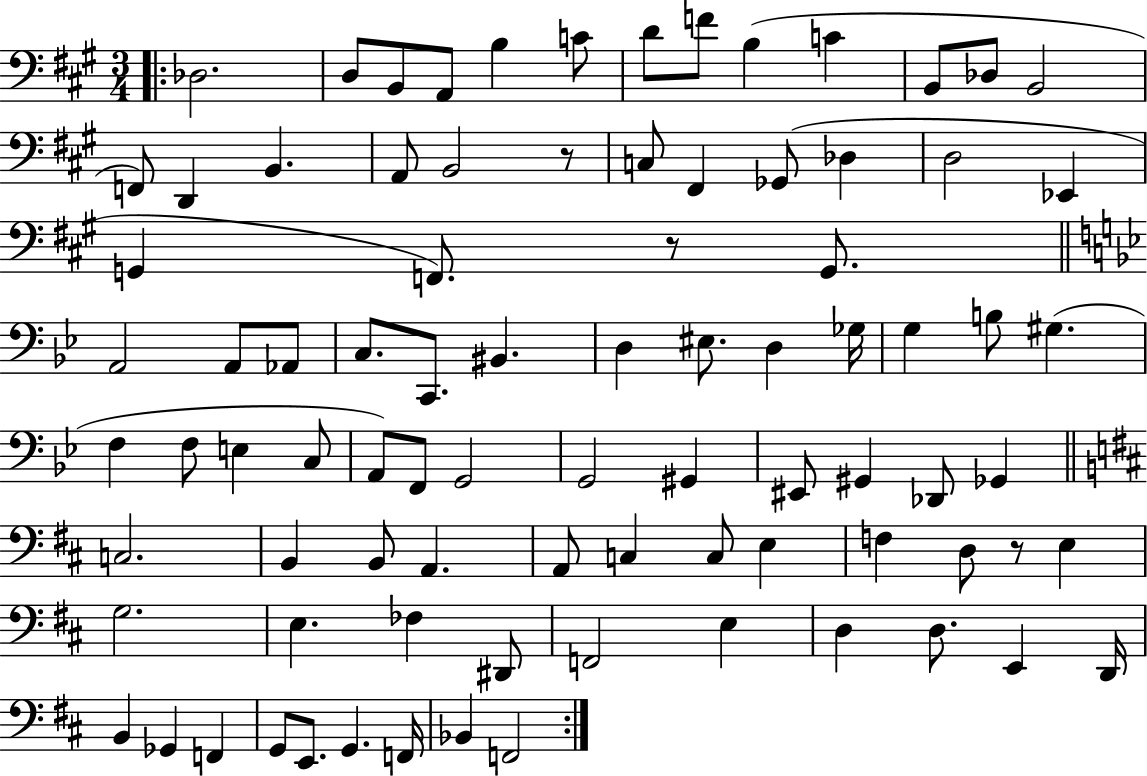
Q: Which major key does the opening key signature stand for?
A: A major